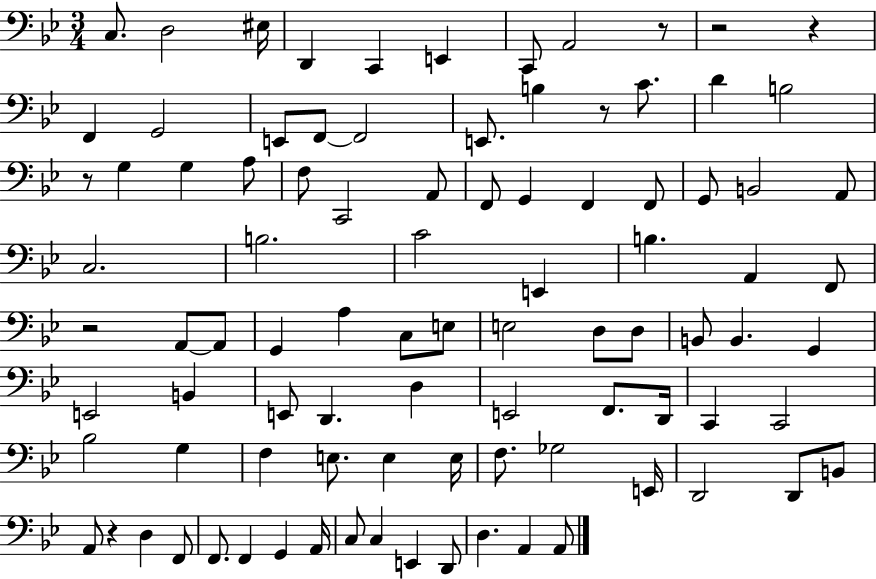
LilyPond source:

{
  \clef bass
  \numericTimeSignature
  \time 3/4
  \key bes \major
  c8. d2 eis16 | d,4 c,4 e,4 | c,8 a,2 r8 | r2 r4 | \break f,4 g,2 | e,8 f,8~ f,2 | e,8. b4 r8 c'8. | d'4 b2 | \break r8 g4 g4 a8 | f8 c,2 a,8 | f,8 g,4 f,4 f,8 | g,8 b,2 a,8 | \break c2. | b2. | c'2 e,4 | b4. a,4 f,8 | \break r2 a,8~ a,8 | g,4 a4 c8 e8 | e2 d8 d8 | b,8 b,4. g,4 | \break e,2 b,4 | e,8 d,4. d4 | e,2 f,8. d,16 | c,4 c,2 | \break bes2 g4 | f4 e8. e4 e16 | f8. ges2 e,16 | d,2 d,8 b,8 | \break a,8 r4 d4 f,8 | f,8. f,4 g,4 a,16 | c8 c4 e,4 d,8 | d4. a,4 a,8 | \break \bar "|."
}